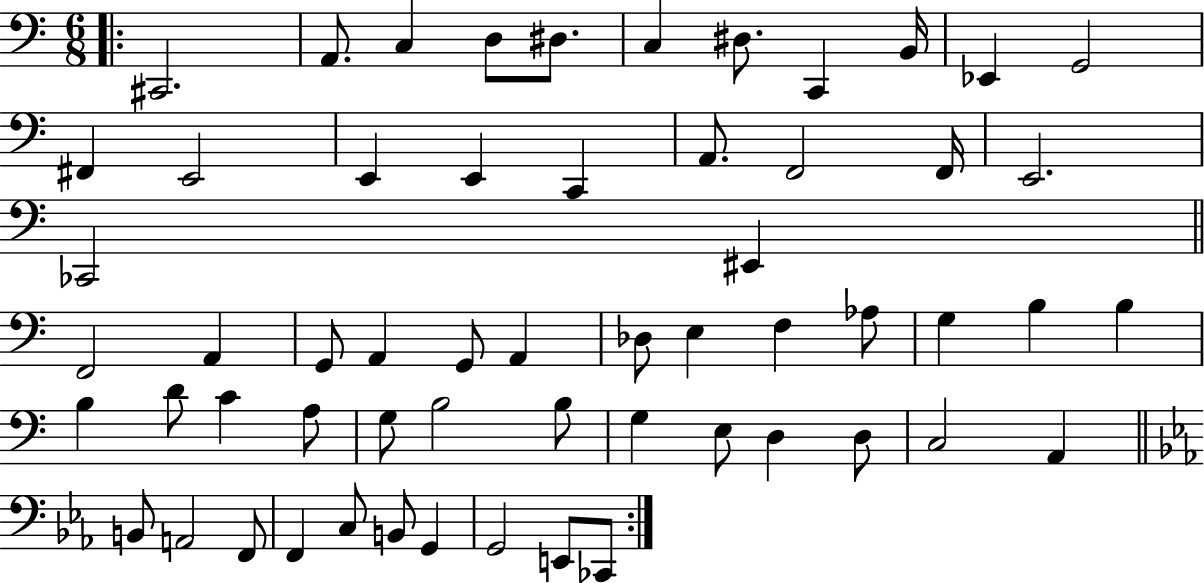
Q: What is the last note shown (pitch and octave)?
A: Cb2